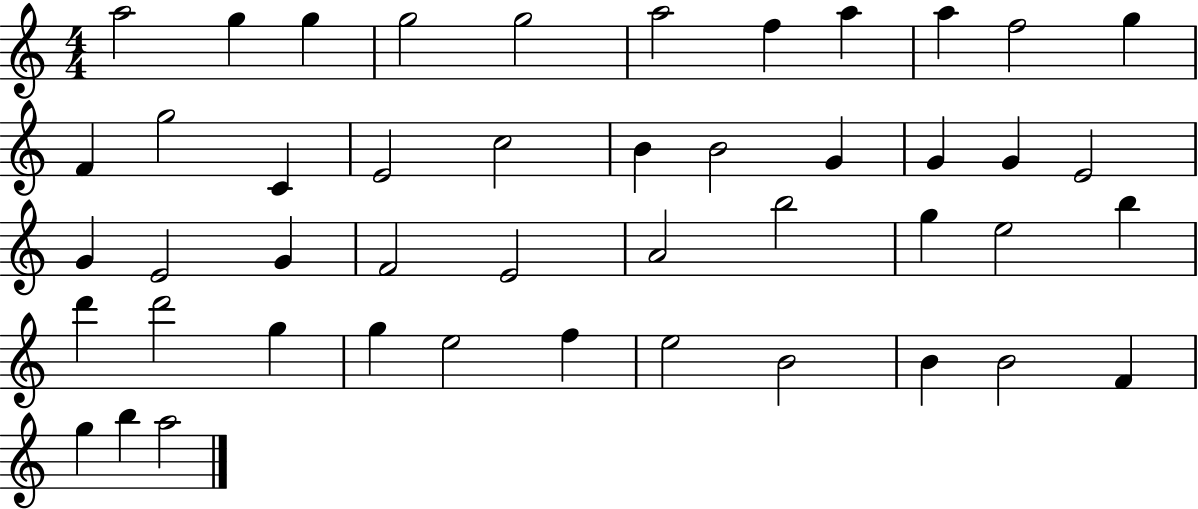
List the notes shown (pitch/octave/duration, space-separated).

A5/h G5/q G5/q G5/h G5/h A5/h F5/q A5/q A5/q F5/h G5/q F4/q G5/h C4/q E4/h C5/h B4/q B4/h G4/q G4/q G4/q E4/h G4/q E4/h G4/q F4/h E4/h A4/h B5/h G5/q E5/h B5/q D6/q D6/h G5/q G5/q E5/h F5/q E5/h B4/h B4/q B4/h F4/q G5/q B5/q A5/h